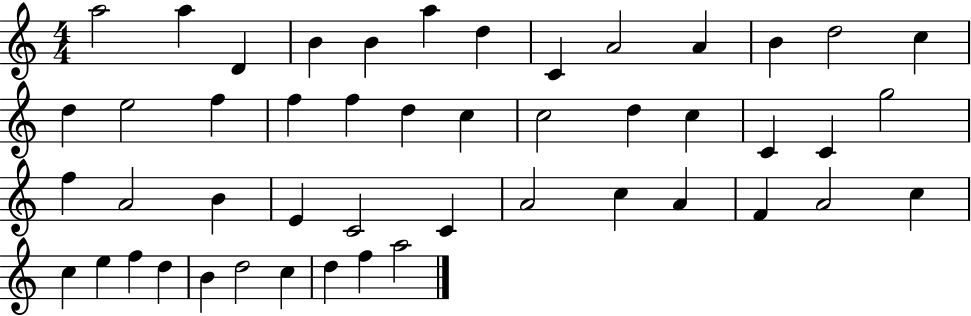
A5/h A5/q D4/q B4/q B4/q A5/q D5/q C4/q A4/h A4/q B4/q D5/h C5/q D5/q E5/h F5/q F5/q F5/q D5/q C5/q C5/h D5/q C5/q C4/q C4/q G5/h F5/q A4/h B4/q E4/q C4/h C4/q A4/h C5/q A4/q F4/q A4/h C5/q C5/q E5/q F5/q D5/q B4/q D5/h C5/q D5/q F5/q A5/h